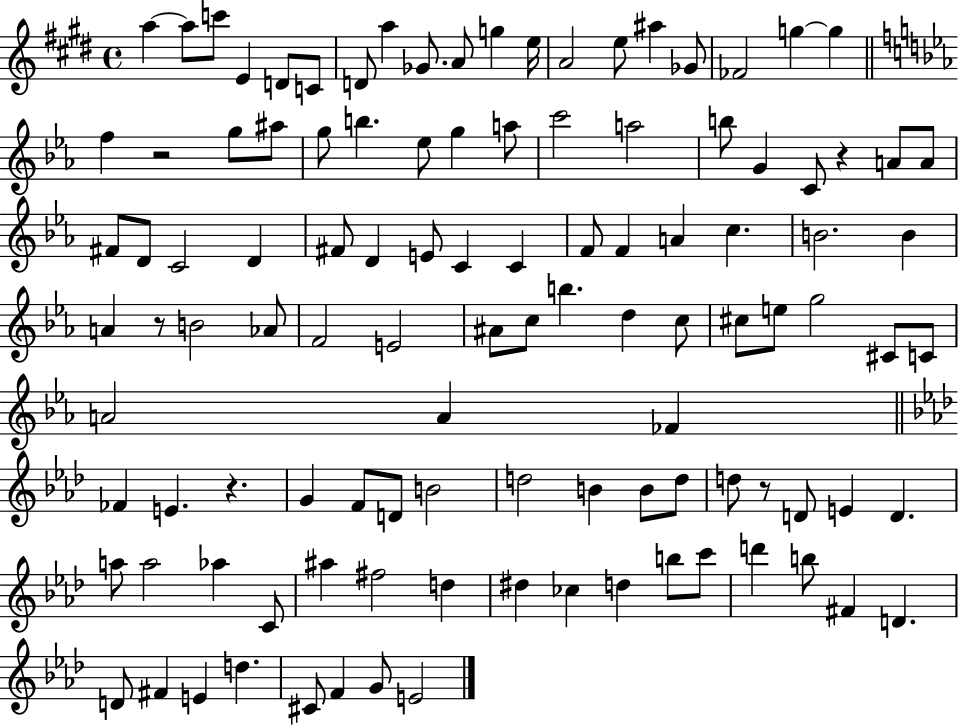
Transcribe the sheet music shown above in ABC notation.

X:1
T:
M:C
L:1/8
K:E
a2- a =c' E2 =D =C | =D a2 _G3/2 A =g2 e/2 | A4 e ^a2 _G | _F4 =g2- =g2 ||
K:Eb
f2 z4 g ^a | g =b3 e g2 =a | c'4 =a4 | =b G2 C z2 =A =A |
^F D C4 D2 | ^F D2 =E C2 C2 | F F2 =A2 c3 | =B6 =B2 |
=A2 z =B4 _A | F4 =E4 | ^A c =b3 d2 c | ^c =e g4 ^C =C |
=A4 =A2 _F2 ||
K:Fm
_F2 =E3 z3 | G2 F =D =B4 | =d4 =B2 =B =d | =d z =D =E2 =D3 |
=a =a4 _a2 C | ^a2 ^f4 =d2 | ^d2 _c2 =d2 =b =c' | =d'2 =b ^F2 =D3 |
=D ^F2 =E2 =d3 | ^C F2 G =E4 |]